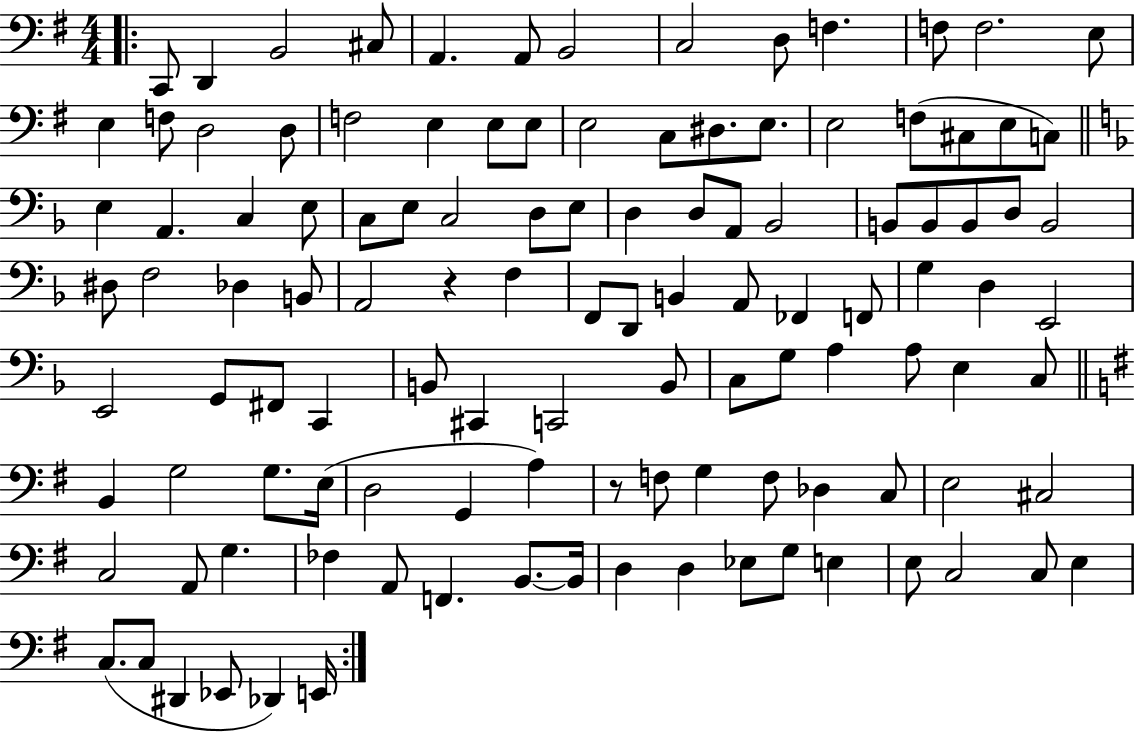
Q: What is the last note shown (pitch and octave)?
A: E2